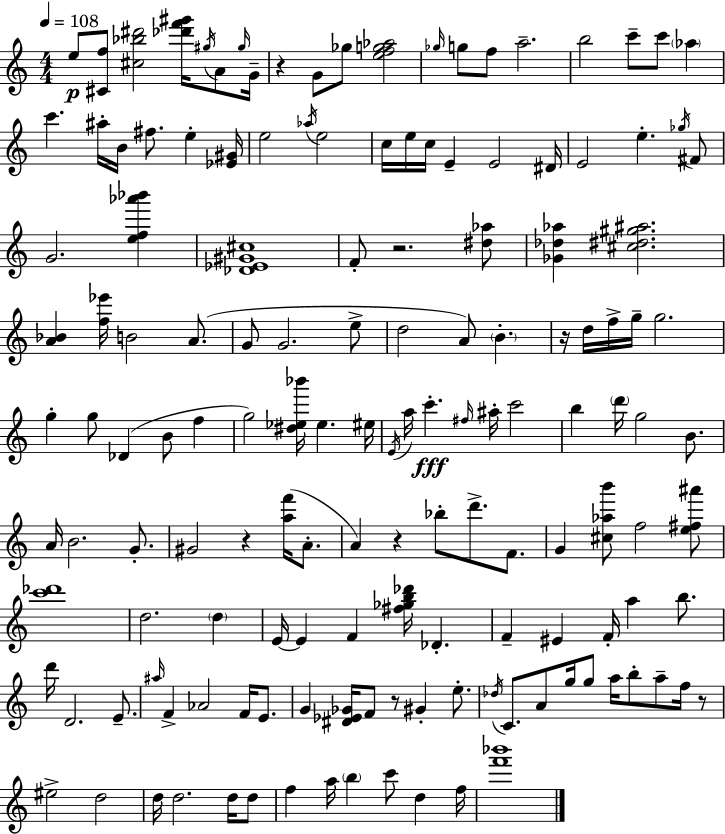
X:1
T:
M:4/4
L:1/8
Q:1/4=108
K:C
!p!e [^Cf] [^c_b^d']4 [_d'f'^g']/2 {/^g/2} A {^g/2} !tenuto!=G/2 | z2 G _g [ef=g_a]4 | {_g/2} =g f !tenuto!a6 | b4 !tenuto!c' c' _a2 |
c'3 .^a/2 B/2 ^f3/2 .e2 [_E^G]/2 | e4 {/_a/2} e4 | c/2 e/2 c/2 !tenuto!E2 E4 ^D/2 | E4 .e3 {/_g/2} ^F |
G6 [ef_a'_b']2 | [_D_E^G^c]8 | .F z6 [^d_a] | [_G_d_a]2 [^c^d^g^a]6 |
[A_B]2 [f_e']/2 =B4 (A3/2 | G G6 !accent!e | d4 A) .B3 | z/2 d/2 !accent!f/2 !tenuto!g/2 g6 |
.g2 g (_D2 B f2 | g4) [^d_e_b']/2 _e3 ^e/2 | {/E/2} a/2 !fff!.c'3 {^f/2} .^a/2 c'4 | b2 d'/2 g4 B3/2 |
A/2 B6 .G3/2 | ^G4 z2 ([af']/2 .A3/2 | A2) z2 ._b !accent!d'3/2 F3/2 | G2 [^c_ab'] f4 [e^f^a'] |
[c'_d']8 | d6 d2 | E/2- E2 F2 [^f_gb_d']/2 ._D3 | !tenuto!F2 ^E2 .F/2 a2 b3/2 |
d'/2 D6 !tenuto!E3/2 | {^a/2} !accent!F2 _A4 F/2 E3/2 | G2 [^D_E_G]/2 F z .^G2 .=e3/2 | {/_d/2} C3/2 A g/2 g a/2 .b !tenuto!a f/2 z |
!accent!^e4 d4 | d/2 d6 d/2 d | f2 a/2 b2 c' d2 f/2 | [f'_b']8 |]